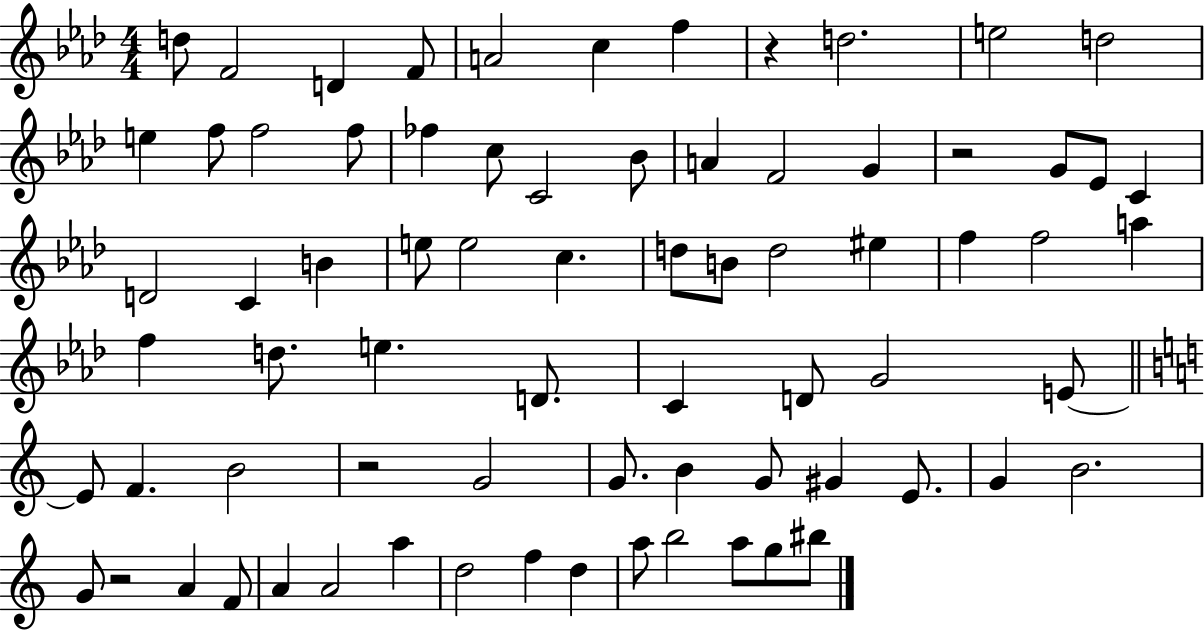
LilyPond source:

{
  \clef treble
  \numericTimeSignature
  \time 4/4
  \key aes \major
  d''8 f'2 d'4 f'8 | a'2 c''4 f''4 | r4 d''2. | e''2 d''2 | \break e''4 f''8 f''2 f''8 | fes''4 c''8 c'2 bes'8 | a'4 f'2 g'4 | r2 g'8 ees'8 c'4 | \break d'2 c'4 b'4 | e''8 e''2 c''4. | d''8 b'8 d''2 eis''4 | f''4 f''2 a''4 | \break f''4 d''8. e''4. d'8. | c'4 d'8 g'2 e'8~ | \bar "||" \break \key c \major e'8 f'4. b'2 | r2 g'2 | g'8. b'4 g'8 gis'4 e'8. | g'4 b'2. | \break g'8 r2 a'4 f'8 | a'4 a'2 a''4 | d''2 f''4 d''4 | a''8 b''2 a''8 g''8 bis''8 | \break \bar "|."
}